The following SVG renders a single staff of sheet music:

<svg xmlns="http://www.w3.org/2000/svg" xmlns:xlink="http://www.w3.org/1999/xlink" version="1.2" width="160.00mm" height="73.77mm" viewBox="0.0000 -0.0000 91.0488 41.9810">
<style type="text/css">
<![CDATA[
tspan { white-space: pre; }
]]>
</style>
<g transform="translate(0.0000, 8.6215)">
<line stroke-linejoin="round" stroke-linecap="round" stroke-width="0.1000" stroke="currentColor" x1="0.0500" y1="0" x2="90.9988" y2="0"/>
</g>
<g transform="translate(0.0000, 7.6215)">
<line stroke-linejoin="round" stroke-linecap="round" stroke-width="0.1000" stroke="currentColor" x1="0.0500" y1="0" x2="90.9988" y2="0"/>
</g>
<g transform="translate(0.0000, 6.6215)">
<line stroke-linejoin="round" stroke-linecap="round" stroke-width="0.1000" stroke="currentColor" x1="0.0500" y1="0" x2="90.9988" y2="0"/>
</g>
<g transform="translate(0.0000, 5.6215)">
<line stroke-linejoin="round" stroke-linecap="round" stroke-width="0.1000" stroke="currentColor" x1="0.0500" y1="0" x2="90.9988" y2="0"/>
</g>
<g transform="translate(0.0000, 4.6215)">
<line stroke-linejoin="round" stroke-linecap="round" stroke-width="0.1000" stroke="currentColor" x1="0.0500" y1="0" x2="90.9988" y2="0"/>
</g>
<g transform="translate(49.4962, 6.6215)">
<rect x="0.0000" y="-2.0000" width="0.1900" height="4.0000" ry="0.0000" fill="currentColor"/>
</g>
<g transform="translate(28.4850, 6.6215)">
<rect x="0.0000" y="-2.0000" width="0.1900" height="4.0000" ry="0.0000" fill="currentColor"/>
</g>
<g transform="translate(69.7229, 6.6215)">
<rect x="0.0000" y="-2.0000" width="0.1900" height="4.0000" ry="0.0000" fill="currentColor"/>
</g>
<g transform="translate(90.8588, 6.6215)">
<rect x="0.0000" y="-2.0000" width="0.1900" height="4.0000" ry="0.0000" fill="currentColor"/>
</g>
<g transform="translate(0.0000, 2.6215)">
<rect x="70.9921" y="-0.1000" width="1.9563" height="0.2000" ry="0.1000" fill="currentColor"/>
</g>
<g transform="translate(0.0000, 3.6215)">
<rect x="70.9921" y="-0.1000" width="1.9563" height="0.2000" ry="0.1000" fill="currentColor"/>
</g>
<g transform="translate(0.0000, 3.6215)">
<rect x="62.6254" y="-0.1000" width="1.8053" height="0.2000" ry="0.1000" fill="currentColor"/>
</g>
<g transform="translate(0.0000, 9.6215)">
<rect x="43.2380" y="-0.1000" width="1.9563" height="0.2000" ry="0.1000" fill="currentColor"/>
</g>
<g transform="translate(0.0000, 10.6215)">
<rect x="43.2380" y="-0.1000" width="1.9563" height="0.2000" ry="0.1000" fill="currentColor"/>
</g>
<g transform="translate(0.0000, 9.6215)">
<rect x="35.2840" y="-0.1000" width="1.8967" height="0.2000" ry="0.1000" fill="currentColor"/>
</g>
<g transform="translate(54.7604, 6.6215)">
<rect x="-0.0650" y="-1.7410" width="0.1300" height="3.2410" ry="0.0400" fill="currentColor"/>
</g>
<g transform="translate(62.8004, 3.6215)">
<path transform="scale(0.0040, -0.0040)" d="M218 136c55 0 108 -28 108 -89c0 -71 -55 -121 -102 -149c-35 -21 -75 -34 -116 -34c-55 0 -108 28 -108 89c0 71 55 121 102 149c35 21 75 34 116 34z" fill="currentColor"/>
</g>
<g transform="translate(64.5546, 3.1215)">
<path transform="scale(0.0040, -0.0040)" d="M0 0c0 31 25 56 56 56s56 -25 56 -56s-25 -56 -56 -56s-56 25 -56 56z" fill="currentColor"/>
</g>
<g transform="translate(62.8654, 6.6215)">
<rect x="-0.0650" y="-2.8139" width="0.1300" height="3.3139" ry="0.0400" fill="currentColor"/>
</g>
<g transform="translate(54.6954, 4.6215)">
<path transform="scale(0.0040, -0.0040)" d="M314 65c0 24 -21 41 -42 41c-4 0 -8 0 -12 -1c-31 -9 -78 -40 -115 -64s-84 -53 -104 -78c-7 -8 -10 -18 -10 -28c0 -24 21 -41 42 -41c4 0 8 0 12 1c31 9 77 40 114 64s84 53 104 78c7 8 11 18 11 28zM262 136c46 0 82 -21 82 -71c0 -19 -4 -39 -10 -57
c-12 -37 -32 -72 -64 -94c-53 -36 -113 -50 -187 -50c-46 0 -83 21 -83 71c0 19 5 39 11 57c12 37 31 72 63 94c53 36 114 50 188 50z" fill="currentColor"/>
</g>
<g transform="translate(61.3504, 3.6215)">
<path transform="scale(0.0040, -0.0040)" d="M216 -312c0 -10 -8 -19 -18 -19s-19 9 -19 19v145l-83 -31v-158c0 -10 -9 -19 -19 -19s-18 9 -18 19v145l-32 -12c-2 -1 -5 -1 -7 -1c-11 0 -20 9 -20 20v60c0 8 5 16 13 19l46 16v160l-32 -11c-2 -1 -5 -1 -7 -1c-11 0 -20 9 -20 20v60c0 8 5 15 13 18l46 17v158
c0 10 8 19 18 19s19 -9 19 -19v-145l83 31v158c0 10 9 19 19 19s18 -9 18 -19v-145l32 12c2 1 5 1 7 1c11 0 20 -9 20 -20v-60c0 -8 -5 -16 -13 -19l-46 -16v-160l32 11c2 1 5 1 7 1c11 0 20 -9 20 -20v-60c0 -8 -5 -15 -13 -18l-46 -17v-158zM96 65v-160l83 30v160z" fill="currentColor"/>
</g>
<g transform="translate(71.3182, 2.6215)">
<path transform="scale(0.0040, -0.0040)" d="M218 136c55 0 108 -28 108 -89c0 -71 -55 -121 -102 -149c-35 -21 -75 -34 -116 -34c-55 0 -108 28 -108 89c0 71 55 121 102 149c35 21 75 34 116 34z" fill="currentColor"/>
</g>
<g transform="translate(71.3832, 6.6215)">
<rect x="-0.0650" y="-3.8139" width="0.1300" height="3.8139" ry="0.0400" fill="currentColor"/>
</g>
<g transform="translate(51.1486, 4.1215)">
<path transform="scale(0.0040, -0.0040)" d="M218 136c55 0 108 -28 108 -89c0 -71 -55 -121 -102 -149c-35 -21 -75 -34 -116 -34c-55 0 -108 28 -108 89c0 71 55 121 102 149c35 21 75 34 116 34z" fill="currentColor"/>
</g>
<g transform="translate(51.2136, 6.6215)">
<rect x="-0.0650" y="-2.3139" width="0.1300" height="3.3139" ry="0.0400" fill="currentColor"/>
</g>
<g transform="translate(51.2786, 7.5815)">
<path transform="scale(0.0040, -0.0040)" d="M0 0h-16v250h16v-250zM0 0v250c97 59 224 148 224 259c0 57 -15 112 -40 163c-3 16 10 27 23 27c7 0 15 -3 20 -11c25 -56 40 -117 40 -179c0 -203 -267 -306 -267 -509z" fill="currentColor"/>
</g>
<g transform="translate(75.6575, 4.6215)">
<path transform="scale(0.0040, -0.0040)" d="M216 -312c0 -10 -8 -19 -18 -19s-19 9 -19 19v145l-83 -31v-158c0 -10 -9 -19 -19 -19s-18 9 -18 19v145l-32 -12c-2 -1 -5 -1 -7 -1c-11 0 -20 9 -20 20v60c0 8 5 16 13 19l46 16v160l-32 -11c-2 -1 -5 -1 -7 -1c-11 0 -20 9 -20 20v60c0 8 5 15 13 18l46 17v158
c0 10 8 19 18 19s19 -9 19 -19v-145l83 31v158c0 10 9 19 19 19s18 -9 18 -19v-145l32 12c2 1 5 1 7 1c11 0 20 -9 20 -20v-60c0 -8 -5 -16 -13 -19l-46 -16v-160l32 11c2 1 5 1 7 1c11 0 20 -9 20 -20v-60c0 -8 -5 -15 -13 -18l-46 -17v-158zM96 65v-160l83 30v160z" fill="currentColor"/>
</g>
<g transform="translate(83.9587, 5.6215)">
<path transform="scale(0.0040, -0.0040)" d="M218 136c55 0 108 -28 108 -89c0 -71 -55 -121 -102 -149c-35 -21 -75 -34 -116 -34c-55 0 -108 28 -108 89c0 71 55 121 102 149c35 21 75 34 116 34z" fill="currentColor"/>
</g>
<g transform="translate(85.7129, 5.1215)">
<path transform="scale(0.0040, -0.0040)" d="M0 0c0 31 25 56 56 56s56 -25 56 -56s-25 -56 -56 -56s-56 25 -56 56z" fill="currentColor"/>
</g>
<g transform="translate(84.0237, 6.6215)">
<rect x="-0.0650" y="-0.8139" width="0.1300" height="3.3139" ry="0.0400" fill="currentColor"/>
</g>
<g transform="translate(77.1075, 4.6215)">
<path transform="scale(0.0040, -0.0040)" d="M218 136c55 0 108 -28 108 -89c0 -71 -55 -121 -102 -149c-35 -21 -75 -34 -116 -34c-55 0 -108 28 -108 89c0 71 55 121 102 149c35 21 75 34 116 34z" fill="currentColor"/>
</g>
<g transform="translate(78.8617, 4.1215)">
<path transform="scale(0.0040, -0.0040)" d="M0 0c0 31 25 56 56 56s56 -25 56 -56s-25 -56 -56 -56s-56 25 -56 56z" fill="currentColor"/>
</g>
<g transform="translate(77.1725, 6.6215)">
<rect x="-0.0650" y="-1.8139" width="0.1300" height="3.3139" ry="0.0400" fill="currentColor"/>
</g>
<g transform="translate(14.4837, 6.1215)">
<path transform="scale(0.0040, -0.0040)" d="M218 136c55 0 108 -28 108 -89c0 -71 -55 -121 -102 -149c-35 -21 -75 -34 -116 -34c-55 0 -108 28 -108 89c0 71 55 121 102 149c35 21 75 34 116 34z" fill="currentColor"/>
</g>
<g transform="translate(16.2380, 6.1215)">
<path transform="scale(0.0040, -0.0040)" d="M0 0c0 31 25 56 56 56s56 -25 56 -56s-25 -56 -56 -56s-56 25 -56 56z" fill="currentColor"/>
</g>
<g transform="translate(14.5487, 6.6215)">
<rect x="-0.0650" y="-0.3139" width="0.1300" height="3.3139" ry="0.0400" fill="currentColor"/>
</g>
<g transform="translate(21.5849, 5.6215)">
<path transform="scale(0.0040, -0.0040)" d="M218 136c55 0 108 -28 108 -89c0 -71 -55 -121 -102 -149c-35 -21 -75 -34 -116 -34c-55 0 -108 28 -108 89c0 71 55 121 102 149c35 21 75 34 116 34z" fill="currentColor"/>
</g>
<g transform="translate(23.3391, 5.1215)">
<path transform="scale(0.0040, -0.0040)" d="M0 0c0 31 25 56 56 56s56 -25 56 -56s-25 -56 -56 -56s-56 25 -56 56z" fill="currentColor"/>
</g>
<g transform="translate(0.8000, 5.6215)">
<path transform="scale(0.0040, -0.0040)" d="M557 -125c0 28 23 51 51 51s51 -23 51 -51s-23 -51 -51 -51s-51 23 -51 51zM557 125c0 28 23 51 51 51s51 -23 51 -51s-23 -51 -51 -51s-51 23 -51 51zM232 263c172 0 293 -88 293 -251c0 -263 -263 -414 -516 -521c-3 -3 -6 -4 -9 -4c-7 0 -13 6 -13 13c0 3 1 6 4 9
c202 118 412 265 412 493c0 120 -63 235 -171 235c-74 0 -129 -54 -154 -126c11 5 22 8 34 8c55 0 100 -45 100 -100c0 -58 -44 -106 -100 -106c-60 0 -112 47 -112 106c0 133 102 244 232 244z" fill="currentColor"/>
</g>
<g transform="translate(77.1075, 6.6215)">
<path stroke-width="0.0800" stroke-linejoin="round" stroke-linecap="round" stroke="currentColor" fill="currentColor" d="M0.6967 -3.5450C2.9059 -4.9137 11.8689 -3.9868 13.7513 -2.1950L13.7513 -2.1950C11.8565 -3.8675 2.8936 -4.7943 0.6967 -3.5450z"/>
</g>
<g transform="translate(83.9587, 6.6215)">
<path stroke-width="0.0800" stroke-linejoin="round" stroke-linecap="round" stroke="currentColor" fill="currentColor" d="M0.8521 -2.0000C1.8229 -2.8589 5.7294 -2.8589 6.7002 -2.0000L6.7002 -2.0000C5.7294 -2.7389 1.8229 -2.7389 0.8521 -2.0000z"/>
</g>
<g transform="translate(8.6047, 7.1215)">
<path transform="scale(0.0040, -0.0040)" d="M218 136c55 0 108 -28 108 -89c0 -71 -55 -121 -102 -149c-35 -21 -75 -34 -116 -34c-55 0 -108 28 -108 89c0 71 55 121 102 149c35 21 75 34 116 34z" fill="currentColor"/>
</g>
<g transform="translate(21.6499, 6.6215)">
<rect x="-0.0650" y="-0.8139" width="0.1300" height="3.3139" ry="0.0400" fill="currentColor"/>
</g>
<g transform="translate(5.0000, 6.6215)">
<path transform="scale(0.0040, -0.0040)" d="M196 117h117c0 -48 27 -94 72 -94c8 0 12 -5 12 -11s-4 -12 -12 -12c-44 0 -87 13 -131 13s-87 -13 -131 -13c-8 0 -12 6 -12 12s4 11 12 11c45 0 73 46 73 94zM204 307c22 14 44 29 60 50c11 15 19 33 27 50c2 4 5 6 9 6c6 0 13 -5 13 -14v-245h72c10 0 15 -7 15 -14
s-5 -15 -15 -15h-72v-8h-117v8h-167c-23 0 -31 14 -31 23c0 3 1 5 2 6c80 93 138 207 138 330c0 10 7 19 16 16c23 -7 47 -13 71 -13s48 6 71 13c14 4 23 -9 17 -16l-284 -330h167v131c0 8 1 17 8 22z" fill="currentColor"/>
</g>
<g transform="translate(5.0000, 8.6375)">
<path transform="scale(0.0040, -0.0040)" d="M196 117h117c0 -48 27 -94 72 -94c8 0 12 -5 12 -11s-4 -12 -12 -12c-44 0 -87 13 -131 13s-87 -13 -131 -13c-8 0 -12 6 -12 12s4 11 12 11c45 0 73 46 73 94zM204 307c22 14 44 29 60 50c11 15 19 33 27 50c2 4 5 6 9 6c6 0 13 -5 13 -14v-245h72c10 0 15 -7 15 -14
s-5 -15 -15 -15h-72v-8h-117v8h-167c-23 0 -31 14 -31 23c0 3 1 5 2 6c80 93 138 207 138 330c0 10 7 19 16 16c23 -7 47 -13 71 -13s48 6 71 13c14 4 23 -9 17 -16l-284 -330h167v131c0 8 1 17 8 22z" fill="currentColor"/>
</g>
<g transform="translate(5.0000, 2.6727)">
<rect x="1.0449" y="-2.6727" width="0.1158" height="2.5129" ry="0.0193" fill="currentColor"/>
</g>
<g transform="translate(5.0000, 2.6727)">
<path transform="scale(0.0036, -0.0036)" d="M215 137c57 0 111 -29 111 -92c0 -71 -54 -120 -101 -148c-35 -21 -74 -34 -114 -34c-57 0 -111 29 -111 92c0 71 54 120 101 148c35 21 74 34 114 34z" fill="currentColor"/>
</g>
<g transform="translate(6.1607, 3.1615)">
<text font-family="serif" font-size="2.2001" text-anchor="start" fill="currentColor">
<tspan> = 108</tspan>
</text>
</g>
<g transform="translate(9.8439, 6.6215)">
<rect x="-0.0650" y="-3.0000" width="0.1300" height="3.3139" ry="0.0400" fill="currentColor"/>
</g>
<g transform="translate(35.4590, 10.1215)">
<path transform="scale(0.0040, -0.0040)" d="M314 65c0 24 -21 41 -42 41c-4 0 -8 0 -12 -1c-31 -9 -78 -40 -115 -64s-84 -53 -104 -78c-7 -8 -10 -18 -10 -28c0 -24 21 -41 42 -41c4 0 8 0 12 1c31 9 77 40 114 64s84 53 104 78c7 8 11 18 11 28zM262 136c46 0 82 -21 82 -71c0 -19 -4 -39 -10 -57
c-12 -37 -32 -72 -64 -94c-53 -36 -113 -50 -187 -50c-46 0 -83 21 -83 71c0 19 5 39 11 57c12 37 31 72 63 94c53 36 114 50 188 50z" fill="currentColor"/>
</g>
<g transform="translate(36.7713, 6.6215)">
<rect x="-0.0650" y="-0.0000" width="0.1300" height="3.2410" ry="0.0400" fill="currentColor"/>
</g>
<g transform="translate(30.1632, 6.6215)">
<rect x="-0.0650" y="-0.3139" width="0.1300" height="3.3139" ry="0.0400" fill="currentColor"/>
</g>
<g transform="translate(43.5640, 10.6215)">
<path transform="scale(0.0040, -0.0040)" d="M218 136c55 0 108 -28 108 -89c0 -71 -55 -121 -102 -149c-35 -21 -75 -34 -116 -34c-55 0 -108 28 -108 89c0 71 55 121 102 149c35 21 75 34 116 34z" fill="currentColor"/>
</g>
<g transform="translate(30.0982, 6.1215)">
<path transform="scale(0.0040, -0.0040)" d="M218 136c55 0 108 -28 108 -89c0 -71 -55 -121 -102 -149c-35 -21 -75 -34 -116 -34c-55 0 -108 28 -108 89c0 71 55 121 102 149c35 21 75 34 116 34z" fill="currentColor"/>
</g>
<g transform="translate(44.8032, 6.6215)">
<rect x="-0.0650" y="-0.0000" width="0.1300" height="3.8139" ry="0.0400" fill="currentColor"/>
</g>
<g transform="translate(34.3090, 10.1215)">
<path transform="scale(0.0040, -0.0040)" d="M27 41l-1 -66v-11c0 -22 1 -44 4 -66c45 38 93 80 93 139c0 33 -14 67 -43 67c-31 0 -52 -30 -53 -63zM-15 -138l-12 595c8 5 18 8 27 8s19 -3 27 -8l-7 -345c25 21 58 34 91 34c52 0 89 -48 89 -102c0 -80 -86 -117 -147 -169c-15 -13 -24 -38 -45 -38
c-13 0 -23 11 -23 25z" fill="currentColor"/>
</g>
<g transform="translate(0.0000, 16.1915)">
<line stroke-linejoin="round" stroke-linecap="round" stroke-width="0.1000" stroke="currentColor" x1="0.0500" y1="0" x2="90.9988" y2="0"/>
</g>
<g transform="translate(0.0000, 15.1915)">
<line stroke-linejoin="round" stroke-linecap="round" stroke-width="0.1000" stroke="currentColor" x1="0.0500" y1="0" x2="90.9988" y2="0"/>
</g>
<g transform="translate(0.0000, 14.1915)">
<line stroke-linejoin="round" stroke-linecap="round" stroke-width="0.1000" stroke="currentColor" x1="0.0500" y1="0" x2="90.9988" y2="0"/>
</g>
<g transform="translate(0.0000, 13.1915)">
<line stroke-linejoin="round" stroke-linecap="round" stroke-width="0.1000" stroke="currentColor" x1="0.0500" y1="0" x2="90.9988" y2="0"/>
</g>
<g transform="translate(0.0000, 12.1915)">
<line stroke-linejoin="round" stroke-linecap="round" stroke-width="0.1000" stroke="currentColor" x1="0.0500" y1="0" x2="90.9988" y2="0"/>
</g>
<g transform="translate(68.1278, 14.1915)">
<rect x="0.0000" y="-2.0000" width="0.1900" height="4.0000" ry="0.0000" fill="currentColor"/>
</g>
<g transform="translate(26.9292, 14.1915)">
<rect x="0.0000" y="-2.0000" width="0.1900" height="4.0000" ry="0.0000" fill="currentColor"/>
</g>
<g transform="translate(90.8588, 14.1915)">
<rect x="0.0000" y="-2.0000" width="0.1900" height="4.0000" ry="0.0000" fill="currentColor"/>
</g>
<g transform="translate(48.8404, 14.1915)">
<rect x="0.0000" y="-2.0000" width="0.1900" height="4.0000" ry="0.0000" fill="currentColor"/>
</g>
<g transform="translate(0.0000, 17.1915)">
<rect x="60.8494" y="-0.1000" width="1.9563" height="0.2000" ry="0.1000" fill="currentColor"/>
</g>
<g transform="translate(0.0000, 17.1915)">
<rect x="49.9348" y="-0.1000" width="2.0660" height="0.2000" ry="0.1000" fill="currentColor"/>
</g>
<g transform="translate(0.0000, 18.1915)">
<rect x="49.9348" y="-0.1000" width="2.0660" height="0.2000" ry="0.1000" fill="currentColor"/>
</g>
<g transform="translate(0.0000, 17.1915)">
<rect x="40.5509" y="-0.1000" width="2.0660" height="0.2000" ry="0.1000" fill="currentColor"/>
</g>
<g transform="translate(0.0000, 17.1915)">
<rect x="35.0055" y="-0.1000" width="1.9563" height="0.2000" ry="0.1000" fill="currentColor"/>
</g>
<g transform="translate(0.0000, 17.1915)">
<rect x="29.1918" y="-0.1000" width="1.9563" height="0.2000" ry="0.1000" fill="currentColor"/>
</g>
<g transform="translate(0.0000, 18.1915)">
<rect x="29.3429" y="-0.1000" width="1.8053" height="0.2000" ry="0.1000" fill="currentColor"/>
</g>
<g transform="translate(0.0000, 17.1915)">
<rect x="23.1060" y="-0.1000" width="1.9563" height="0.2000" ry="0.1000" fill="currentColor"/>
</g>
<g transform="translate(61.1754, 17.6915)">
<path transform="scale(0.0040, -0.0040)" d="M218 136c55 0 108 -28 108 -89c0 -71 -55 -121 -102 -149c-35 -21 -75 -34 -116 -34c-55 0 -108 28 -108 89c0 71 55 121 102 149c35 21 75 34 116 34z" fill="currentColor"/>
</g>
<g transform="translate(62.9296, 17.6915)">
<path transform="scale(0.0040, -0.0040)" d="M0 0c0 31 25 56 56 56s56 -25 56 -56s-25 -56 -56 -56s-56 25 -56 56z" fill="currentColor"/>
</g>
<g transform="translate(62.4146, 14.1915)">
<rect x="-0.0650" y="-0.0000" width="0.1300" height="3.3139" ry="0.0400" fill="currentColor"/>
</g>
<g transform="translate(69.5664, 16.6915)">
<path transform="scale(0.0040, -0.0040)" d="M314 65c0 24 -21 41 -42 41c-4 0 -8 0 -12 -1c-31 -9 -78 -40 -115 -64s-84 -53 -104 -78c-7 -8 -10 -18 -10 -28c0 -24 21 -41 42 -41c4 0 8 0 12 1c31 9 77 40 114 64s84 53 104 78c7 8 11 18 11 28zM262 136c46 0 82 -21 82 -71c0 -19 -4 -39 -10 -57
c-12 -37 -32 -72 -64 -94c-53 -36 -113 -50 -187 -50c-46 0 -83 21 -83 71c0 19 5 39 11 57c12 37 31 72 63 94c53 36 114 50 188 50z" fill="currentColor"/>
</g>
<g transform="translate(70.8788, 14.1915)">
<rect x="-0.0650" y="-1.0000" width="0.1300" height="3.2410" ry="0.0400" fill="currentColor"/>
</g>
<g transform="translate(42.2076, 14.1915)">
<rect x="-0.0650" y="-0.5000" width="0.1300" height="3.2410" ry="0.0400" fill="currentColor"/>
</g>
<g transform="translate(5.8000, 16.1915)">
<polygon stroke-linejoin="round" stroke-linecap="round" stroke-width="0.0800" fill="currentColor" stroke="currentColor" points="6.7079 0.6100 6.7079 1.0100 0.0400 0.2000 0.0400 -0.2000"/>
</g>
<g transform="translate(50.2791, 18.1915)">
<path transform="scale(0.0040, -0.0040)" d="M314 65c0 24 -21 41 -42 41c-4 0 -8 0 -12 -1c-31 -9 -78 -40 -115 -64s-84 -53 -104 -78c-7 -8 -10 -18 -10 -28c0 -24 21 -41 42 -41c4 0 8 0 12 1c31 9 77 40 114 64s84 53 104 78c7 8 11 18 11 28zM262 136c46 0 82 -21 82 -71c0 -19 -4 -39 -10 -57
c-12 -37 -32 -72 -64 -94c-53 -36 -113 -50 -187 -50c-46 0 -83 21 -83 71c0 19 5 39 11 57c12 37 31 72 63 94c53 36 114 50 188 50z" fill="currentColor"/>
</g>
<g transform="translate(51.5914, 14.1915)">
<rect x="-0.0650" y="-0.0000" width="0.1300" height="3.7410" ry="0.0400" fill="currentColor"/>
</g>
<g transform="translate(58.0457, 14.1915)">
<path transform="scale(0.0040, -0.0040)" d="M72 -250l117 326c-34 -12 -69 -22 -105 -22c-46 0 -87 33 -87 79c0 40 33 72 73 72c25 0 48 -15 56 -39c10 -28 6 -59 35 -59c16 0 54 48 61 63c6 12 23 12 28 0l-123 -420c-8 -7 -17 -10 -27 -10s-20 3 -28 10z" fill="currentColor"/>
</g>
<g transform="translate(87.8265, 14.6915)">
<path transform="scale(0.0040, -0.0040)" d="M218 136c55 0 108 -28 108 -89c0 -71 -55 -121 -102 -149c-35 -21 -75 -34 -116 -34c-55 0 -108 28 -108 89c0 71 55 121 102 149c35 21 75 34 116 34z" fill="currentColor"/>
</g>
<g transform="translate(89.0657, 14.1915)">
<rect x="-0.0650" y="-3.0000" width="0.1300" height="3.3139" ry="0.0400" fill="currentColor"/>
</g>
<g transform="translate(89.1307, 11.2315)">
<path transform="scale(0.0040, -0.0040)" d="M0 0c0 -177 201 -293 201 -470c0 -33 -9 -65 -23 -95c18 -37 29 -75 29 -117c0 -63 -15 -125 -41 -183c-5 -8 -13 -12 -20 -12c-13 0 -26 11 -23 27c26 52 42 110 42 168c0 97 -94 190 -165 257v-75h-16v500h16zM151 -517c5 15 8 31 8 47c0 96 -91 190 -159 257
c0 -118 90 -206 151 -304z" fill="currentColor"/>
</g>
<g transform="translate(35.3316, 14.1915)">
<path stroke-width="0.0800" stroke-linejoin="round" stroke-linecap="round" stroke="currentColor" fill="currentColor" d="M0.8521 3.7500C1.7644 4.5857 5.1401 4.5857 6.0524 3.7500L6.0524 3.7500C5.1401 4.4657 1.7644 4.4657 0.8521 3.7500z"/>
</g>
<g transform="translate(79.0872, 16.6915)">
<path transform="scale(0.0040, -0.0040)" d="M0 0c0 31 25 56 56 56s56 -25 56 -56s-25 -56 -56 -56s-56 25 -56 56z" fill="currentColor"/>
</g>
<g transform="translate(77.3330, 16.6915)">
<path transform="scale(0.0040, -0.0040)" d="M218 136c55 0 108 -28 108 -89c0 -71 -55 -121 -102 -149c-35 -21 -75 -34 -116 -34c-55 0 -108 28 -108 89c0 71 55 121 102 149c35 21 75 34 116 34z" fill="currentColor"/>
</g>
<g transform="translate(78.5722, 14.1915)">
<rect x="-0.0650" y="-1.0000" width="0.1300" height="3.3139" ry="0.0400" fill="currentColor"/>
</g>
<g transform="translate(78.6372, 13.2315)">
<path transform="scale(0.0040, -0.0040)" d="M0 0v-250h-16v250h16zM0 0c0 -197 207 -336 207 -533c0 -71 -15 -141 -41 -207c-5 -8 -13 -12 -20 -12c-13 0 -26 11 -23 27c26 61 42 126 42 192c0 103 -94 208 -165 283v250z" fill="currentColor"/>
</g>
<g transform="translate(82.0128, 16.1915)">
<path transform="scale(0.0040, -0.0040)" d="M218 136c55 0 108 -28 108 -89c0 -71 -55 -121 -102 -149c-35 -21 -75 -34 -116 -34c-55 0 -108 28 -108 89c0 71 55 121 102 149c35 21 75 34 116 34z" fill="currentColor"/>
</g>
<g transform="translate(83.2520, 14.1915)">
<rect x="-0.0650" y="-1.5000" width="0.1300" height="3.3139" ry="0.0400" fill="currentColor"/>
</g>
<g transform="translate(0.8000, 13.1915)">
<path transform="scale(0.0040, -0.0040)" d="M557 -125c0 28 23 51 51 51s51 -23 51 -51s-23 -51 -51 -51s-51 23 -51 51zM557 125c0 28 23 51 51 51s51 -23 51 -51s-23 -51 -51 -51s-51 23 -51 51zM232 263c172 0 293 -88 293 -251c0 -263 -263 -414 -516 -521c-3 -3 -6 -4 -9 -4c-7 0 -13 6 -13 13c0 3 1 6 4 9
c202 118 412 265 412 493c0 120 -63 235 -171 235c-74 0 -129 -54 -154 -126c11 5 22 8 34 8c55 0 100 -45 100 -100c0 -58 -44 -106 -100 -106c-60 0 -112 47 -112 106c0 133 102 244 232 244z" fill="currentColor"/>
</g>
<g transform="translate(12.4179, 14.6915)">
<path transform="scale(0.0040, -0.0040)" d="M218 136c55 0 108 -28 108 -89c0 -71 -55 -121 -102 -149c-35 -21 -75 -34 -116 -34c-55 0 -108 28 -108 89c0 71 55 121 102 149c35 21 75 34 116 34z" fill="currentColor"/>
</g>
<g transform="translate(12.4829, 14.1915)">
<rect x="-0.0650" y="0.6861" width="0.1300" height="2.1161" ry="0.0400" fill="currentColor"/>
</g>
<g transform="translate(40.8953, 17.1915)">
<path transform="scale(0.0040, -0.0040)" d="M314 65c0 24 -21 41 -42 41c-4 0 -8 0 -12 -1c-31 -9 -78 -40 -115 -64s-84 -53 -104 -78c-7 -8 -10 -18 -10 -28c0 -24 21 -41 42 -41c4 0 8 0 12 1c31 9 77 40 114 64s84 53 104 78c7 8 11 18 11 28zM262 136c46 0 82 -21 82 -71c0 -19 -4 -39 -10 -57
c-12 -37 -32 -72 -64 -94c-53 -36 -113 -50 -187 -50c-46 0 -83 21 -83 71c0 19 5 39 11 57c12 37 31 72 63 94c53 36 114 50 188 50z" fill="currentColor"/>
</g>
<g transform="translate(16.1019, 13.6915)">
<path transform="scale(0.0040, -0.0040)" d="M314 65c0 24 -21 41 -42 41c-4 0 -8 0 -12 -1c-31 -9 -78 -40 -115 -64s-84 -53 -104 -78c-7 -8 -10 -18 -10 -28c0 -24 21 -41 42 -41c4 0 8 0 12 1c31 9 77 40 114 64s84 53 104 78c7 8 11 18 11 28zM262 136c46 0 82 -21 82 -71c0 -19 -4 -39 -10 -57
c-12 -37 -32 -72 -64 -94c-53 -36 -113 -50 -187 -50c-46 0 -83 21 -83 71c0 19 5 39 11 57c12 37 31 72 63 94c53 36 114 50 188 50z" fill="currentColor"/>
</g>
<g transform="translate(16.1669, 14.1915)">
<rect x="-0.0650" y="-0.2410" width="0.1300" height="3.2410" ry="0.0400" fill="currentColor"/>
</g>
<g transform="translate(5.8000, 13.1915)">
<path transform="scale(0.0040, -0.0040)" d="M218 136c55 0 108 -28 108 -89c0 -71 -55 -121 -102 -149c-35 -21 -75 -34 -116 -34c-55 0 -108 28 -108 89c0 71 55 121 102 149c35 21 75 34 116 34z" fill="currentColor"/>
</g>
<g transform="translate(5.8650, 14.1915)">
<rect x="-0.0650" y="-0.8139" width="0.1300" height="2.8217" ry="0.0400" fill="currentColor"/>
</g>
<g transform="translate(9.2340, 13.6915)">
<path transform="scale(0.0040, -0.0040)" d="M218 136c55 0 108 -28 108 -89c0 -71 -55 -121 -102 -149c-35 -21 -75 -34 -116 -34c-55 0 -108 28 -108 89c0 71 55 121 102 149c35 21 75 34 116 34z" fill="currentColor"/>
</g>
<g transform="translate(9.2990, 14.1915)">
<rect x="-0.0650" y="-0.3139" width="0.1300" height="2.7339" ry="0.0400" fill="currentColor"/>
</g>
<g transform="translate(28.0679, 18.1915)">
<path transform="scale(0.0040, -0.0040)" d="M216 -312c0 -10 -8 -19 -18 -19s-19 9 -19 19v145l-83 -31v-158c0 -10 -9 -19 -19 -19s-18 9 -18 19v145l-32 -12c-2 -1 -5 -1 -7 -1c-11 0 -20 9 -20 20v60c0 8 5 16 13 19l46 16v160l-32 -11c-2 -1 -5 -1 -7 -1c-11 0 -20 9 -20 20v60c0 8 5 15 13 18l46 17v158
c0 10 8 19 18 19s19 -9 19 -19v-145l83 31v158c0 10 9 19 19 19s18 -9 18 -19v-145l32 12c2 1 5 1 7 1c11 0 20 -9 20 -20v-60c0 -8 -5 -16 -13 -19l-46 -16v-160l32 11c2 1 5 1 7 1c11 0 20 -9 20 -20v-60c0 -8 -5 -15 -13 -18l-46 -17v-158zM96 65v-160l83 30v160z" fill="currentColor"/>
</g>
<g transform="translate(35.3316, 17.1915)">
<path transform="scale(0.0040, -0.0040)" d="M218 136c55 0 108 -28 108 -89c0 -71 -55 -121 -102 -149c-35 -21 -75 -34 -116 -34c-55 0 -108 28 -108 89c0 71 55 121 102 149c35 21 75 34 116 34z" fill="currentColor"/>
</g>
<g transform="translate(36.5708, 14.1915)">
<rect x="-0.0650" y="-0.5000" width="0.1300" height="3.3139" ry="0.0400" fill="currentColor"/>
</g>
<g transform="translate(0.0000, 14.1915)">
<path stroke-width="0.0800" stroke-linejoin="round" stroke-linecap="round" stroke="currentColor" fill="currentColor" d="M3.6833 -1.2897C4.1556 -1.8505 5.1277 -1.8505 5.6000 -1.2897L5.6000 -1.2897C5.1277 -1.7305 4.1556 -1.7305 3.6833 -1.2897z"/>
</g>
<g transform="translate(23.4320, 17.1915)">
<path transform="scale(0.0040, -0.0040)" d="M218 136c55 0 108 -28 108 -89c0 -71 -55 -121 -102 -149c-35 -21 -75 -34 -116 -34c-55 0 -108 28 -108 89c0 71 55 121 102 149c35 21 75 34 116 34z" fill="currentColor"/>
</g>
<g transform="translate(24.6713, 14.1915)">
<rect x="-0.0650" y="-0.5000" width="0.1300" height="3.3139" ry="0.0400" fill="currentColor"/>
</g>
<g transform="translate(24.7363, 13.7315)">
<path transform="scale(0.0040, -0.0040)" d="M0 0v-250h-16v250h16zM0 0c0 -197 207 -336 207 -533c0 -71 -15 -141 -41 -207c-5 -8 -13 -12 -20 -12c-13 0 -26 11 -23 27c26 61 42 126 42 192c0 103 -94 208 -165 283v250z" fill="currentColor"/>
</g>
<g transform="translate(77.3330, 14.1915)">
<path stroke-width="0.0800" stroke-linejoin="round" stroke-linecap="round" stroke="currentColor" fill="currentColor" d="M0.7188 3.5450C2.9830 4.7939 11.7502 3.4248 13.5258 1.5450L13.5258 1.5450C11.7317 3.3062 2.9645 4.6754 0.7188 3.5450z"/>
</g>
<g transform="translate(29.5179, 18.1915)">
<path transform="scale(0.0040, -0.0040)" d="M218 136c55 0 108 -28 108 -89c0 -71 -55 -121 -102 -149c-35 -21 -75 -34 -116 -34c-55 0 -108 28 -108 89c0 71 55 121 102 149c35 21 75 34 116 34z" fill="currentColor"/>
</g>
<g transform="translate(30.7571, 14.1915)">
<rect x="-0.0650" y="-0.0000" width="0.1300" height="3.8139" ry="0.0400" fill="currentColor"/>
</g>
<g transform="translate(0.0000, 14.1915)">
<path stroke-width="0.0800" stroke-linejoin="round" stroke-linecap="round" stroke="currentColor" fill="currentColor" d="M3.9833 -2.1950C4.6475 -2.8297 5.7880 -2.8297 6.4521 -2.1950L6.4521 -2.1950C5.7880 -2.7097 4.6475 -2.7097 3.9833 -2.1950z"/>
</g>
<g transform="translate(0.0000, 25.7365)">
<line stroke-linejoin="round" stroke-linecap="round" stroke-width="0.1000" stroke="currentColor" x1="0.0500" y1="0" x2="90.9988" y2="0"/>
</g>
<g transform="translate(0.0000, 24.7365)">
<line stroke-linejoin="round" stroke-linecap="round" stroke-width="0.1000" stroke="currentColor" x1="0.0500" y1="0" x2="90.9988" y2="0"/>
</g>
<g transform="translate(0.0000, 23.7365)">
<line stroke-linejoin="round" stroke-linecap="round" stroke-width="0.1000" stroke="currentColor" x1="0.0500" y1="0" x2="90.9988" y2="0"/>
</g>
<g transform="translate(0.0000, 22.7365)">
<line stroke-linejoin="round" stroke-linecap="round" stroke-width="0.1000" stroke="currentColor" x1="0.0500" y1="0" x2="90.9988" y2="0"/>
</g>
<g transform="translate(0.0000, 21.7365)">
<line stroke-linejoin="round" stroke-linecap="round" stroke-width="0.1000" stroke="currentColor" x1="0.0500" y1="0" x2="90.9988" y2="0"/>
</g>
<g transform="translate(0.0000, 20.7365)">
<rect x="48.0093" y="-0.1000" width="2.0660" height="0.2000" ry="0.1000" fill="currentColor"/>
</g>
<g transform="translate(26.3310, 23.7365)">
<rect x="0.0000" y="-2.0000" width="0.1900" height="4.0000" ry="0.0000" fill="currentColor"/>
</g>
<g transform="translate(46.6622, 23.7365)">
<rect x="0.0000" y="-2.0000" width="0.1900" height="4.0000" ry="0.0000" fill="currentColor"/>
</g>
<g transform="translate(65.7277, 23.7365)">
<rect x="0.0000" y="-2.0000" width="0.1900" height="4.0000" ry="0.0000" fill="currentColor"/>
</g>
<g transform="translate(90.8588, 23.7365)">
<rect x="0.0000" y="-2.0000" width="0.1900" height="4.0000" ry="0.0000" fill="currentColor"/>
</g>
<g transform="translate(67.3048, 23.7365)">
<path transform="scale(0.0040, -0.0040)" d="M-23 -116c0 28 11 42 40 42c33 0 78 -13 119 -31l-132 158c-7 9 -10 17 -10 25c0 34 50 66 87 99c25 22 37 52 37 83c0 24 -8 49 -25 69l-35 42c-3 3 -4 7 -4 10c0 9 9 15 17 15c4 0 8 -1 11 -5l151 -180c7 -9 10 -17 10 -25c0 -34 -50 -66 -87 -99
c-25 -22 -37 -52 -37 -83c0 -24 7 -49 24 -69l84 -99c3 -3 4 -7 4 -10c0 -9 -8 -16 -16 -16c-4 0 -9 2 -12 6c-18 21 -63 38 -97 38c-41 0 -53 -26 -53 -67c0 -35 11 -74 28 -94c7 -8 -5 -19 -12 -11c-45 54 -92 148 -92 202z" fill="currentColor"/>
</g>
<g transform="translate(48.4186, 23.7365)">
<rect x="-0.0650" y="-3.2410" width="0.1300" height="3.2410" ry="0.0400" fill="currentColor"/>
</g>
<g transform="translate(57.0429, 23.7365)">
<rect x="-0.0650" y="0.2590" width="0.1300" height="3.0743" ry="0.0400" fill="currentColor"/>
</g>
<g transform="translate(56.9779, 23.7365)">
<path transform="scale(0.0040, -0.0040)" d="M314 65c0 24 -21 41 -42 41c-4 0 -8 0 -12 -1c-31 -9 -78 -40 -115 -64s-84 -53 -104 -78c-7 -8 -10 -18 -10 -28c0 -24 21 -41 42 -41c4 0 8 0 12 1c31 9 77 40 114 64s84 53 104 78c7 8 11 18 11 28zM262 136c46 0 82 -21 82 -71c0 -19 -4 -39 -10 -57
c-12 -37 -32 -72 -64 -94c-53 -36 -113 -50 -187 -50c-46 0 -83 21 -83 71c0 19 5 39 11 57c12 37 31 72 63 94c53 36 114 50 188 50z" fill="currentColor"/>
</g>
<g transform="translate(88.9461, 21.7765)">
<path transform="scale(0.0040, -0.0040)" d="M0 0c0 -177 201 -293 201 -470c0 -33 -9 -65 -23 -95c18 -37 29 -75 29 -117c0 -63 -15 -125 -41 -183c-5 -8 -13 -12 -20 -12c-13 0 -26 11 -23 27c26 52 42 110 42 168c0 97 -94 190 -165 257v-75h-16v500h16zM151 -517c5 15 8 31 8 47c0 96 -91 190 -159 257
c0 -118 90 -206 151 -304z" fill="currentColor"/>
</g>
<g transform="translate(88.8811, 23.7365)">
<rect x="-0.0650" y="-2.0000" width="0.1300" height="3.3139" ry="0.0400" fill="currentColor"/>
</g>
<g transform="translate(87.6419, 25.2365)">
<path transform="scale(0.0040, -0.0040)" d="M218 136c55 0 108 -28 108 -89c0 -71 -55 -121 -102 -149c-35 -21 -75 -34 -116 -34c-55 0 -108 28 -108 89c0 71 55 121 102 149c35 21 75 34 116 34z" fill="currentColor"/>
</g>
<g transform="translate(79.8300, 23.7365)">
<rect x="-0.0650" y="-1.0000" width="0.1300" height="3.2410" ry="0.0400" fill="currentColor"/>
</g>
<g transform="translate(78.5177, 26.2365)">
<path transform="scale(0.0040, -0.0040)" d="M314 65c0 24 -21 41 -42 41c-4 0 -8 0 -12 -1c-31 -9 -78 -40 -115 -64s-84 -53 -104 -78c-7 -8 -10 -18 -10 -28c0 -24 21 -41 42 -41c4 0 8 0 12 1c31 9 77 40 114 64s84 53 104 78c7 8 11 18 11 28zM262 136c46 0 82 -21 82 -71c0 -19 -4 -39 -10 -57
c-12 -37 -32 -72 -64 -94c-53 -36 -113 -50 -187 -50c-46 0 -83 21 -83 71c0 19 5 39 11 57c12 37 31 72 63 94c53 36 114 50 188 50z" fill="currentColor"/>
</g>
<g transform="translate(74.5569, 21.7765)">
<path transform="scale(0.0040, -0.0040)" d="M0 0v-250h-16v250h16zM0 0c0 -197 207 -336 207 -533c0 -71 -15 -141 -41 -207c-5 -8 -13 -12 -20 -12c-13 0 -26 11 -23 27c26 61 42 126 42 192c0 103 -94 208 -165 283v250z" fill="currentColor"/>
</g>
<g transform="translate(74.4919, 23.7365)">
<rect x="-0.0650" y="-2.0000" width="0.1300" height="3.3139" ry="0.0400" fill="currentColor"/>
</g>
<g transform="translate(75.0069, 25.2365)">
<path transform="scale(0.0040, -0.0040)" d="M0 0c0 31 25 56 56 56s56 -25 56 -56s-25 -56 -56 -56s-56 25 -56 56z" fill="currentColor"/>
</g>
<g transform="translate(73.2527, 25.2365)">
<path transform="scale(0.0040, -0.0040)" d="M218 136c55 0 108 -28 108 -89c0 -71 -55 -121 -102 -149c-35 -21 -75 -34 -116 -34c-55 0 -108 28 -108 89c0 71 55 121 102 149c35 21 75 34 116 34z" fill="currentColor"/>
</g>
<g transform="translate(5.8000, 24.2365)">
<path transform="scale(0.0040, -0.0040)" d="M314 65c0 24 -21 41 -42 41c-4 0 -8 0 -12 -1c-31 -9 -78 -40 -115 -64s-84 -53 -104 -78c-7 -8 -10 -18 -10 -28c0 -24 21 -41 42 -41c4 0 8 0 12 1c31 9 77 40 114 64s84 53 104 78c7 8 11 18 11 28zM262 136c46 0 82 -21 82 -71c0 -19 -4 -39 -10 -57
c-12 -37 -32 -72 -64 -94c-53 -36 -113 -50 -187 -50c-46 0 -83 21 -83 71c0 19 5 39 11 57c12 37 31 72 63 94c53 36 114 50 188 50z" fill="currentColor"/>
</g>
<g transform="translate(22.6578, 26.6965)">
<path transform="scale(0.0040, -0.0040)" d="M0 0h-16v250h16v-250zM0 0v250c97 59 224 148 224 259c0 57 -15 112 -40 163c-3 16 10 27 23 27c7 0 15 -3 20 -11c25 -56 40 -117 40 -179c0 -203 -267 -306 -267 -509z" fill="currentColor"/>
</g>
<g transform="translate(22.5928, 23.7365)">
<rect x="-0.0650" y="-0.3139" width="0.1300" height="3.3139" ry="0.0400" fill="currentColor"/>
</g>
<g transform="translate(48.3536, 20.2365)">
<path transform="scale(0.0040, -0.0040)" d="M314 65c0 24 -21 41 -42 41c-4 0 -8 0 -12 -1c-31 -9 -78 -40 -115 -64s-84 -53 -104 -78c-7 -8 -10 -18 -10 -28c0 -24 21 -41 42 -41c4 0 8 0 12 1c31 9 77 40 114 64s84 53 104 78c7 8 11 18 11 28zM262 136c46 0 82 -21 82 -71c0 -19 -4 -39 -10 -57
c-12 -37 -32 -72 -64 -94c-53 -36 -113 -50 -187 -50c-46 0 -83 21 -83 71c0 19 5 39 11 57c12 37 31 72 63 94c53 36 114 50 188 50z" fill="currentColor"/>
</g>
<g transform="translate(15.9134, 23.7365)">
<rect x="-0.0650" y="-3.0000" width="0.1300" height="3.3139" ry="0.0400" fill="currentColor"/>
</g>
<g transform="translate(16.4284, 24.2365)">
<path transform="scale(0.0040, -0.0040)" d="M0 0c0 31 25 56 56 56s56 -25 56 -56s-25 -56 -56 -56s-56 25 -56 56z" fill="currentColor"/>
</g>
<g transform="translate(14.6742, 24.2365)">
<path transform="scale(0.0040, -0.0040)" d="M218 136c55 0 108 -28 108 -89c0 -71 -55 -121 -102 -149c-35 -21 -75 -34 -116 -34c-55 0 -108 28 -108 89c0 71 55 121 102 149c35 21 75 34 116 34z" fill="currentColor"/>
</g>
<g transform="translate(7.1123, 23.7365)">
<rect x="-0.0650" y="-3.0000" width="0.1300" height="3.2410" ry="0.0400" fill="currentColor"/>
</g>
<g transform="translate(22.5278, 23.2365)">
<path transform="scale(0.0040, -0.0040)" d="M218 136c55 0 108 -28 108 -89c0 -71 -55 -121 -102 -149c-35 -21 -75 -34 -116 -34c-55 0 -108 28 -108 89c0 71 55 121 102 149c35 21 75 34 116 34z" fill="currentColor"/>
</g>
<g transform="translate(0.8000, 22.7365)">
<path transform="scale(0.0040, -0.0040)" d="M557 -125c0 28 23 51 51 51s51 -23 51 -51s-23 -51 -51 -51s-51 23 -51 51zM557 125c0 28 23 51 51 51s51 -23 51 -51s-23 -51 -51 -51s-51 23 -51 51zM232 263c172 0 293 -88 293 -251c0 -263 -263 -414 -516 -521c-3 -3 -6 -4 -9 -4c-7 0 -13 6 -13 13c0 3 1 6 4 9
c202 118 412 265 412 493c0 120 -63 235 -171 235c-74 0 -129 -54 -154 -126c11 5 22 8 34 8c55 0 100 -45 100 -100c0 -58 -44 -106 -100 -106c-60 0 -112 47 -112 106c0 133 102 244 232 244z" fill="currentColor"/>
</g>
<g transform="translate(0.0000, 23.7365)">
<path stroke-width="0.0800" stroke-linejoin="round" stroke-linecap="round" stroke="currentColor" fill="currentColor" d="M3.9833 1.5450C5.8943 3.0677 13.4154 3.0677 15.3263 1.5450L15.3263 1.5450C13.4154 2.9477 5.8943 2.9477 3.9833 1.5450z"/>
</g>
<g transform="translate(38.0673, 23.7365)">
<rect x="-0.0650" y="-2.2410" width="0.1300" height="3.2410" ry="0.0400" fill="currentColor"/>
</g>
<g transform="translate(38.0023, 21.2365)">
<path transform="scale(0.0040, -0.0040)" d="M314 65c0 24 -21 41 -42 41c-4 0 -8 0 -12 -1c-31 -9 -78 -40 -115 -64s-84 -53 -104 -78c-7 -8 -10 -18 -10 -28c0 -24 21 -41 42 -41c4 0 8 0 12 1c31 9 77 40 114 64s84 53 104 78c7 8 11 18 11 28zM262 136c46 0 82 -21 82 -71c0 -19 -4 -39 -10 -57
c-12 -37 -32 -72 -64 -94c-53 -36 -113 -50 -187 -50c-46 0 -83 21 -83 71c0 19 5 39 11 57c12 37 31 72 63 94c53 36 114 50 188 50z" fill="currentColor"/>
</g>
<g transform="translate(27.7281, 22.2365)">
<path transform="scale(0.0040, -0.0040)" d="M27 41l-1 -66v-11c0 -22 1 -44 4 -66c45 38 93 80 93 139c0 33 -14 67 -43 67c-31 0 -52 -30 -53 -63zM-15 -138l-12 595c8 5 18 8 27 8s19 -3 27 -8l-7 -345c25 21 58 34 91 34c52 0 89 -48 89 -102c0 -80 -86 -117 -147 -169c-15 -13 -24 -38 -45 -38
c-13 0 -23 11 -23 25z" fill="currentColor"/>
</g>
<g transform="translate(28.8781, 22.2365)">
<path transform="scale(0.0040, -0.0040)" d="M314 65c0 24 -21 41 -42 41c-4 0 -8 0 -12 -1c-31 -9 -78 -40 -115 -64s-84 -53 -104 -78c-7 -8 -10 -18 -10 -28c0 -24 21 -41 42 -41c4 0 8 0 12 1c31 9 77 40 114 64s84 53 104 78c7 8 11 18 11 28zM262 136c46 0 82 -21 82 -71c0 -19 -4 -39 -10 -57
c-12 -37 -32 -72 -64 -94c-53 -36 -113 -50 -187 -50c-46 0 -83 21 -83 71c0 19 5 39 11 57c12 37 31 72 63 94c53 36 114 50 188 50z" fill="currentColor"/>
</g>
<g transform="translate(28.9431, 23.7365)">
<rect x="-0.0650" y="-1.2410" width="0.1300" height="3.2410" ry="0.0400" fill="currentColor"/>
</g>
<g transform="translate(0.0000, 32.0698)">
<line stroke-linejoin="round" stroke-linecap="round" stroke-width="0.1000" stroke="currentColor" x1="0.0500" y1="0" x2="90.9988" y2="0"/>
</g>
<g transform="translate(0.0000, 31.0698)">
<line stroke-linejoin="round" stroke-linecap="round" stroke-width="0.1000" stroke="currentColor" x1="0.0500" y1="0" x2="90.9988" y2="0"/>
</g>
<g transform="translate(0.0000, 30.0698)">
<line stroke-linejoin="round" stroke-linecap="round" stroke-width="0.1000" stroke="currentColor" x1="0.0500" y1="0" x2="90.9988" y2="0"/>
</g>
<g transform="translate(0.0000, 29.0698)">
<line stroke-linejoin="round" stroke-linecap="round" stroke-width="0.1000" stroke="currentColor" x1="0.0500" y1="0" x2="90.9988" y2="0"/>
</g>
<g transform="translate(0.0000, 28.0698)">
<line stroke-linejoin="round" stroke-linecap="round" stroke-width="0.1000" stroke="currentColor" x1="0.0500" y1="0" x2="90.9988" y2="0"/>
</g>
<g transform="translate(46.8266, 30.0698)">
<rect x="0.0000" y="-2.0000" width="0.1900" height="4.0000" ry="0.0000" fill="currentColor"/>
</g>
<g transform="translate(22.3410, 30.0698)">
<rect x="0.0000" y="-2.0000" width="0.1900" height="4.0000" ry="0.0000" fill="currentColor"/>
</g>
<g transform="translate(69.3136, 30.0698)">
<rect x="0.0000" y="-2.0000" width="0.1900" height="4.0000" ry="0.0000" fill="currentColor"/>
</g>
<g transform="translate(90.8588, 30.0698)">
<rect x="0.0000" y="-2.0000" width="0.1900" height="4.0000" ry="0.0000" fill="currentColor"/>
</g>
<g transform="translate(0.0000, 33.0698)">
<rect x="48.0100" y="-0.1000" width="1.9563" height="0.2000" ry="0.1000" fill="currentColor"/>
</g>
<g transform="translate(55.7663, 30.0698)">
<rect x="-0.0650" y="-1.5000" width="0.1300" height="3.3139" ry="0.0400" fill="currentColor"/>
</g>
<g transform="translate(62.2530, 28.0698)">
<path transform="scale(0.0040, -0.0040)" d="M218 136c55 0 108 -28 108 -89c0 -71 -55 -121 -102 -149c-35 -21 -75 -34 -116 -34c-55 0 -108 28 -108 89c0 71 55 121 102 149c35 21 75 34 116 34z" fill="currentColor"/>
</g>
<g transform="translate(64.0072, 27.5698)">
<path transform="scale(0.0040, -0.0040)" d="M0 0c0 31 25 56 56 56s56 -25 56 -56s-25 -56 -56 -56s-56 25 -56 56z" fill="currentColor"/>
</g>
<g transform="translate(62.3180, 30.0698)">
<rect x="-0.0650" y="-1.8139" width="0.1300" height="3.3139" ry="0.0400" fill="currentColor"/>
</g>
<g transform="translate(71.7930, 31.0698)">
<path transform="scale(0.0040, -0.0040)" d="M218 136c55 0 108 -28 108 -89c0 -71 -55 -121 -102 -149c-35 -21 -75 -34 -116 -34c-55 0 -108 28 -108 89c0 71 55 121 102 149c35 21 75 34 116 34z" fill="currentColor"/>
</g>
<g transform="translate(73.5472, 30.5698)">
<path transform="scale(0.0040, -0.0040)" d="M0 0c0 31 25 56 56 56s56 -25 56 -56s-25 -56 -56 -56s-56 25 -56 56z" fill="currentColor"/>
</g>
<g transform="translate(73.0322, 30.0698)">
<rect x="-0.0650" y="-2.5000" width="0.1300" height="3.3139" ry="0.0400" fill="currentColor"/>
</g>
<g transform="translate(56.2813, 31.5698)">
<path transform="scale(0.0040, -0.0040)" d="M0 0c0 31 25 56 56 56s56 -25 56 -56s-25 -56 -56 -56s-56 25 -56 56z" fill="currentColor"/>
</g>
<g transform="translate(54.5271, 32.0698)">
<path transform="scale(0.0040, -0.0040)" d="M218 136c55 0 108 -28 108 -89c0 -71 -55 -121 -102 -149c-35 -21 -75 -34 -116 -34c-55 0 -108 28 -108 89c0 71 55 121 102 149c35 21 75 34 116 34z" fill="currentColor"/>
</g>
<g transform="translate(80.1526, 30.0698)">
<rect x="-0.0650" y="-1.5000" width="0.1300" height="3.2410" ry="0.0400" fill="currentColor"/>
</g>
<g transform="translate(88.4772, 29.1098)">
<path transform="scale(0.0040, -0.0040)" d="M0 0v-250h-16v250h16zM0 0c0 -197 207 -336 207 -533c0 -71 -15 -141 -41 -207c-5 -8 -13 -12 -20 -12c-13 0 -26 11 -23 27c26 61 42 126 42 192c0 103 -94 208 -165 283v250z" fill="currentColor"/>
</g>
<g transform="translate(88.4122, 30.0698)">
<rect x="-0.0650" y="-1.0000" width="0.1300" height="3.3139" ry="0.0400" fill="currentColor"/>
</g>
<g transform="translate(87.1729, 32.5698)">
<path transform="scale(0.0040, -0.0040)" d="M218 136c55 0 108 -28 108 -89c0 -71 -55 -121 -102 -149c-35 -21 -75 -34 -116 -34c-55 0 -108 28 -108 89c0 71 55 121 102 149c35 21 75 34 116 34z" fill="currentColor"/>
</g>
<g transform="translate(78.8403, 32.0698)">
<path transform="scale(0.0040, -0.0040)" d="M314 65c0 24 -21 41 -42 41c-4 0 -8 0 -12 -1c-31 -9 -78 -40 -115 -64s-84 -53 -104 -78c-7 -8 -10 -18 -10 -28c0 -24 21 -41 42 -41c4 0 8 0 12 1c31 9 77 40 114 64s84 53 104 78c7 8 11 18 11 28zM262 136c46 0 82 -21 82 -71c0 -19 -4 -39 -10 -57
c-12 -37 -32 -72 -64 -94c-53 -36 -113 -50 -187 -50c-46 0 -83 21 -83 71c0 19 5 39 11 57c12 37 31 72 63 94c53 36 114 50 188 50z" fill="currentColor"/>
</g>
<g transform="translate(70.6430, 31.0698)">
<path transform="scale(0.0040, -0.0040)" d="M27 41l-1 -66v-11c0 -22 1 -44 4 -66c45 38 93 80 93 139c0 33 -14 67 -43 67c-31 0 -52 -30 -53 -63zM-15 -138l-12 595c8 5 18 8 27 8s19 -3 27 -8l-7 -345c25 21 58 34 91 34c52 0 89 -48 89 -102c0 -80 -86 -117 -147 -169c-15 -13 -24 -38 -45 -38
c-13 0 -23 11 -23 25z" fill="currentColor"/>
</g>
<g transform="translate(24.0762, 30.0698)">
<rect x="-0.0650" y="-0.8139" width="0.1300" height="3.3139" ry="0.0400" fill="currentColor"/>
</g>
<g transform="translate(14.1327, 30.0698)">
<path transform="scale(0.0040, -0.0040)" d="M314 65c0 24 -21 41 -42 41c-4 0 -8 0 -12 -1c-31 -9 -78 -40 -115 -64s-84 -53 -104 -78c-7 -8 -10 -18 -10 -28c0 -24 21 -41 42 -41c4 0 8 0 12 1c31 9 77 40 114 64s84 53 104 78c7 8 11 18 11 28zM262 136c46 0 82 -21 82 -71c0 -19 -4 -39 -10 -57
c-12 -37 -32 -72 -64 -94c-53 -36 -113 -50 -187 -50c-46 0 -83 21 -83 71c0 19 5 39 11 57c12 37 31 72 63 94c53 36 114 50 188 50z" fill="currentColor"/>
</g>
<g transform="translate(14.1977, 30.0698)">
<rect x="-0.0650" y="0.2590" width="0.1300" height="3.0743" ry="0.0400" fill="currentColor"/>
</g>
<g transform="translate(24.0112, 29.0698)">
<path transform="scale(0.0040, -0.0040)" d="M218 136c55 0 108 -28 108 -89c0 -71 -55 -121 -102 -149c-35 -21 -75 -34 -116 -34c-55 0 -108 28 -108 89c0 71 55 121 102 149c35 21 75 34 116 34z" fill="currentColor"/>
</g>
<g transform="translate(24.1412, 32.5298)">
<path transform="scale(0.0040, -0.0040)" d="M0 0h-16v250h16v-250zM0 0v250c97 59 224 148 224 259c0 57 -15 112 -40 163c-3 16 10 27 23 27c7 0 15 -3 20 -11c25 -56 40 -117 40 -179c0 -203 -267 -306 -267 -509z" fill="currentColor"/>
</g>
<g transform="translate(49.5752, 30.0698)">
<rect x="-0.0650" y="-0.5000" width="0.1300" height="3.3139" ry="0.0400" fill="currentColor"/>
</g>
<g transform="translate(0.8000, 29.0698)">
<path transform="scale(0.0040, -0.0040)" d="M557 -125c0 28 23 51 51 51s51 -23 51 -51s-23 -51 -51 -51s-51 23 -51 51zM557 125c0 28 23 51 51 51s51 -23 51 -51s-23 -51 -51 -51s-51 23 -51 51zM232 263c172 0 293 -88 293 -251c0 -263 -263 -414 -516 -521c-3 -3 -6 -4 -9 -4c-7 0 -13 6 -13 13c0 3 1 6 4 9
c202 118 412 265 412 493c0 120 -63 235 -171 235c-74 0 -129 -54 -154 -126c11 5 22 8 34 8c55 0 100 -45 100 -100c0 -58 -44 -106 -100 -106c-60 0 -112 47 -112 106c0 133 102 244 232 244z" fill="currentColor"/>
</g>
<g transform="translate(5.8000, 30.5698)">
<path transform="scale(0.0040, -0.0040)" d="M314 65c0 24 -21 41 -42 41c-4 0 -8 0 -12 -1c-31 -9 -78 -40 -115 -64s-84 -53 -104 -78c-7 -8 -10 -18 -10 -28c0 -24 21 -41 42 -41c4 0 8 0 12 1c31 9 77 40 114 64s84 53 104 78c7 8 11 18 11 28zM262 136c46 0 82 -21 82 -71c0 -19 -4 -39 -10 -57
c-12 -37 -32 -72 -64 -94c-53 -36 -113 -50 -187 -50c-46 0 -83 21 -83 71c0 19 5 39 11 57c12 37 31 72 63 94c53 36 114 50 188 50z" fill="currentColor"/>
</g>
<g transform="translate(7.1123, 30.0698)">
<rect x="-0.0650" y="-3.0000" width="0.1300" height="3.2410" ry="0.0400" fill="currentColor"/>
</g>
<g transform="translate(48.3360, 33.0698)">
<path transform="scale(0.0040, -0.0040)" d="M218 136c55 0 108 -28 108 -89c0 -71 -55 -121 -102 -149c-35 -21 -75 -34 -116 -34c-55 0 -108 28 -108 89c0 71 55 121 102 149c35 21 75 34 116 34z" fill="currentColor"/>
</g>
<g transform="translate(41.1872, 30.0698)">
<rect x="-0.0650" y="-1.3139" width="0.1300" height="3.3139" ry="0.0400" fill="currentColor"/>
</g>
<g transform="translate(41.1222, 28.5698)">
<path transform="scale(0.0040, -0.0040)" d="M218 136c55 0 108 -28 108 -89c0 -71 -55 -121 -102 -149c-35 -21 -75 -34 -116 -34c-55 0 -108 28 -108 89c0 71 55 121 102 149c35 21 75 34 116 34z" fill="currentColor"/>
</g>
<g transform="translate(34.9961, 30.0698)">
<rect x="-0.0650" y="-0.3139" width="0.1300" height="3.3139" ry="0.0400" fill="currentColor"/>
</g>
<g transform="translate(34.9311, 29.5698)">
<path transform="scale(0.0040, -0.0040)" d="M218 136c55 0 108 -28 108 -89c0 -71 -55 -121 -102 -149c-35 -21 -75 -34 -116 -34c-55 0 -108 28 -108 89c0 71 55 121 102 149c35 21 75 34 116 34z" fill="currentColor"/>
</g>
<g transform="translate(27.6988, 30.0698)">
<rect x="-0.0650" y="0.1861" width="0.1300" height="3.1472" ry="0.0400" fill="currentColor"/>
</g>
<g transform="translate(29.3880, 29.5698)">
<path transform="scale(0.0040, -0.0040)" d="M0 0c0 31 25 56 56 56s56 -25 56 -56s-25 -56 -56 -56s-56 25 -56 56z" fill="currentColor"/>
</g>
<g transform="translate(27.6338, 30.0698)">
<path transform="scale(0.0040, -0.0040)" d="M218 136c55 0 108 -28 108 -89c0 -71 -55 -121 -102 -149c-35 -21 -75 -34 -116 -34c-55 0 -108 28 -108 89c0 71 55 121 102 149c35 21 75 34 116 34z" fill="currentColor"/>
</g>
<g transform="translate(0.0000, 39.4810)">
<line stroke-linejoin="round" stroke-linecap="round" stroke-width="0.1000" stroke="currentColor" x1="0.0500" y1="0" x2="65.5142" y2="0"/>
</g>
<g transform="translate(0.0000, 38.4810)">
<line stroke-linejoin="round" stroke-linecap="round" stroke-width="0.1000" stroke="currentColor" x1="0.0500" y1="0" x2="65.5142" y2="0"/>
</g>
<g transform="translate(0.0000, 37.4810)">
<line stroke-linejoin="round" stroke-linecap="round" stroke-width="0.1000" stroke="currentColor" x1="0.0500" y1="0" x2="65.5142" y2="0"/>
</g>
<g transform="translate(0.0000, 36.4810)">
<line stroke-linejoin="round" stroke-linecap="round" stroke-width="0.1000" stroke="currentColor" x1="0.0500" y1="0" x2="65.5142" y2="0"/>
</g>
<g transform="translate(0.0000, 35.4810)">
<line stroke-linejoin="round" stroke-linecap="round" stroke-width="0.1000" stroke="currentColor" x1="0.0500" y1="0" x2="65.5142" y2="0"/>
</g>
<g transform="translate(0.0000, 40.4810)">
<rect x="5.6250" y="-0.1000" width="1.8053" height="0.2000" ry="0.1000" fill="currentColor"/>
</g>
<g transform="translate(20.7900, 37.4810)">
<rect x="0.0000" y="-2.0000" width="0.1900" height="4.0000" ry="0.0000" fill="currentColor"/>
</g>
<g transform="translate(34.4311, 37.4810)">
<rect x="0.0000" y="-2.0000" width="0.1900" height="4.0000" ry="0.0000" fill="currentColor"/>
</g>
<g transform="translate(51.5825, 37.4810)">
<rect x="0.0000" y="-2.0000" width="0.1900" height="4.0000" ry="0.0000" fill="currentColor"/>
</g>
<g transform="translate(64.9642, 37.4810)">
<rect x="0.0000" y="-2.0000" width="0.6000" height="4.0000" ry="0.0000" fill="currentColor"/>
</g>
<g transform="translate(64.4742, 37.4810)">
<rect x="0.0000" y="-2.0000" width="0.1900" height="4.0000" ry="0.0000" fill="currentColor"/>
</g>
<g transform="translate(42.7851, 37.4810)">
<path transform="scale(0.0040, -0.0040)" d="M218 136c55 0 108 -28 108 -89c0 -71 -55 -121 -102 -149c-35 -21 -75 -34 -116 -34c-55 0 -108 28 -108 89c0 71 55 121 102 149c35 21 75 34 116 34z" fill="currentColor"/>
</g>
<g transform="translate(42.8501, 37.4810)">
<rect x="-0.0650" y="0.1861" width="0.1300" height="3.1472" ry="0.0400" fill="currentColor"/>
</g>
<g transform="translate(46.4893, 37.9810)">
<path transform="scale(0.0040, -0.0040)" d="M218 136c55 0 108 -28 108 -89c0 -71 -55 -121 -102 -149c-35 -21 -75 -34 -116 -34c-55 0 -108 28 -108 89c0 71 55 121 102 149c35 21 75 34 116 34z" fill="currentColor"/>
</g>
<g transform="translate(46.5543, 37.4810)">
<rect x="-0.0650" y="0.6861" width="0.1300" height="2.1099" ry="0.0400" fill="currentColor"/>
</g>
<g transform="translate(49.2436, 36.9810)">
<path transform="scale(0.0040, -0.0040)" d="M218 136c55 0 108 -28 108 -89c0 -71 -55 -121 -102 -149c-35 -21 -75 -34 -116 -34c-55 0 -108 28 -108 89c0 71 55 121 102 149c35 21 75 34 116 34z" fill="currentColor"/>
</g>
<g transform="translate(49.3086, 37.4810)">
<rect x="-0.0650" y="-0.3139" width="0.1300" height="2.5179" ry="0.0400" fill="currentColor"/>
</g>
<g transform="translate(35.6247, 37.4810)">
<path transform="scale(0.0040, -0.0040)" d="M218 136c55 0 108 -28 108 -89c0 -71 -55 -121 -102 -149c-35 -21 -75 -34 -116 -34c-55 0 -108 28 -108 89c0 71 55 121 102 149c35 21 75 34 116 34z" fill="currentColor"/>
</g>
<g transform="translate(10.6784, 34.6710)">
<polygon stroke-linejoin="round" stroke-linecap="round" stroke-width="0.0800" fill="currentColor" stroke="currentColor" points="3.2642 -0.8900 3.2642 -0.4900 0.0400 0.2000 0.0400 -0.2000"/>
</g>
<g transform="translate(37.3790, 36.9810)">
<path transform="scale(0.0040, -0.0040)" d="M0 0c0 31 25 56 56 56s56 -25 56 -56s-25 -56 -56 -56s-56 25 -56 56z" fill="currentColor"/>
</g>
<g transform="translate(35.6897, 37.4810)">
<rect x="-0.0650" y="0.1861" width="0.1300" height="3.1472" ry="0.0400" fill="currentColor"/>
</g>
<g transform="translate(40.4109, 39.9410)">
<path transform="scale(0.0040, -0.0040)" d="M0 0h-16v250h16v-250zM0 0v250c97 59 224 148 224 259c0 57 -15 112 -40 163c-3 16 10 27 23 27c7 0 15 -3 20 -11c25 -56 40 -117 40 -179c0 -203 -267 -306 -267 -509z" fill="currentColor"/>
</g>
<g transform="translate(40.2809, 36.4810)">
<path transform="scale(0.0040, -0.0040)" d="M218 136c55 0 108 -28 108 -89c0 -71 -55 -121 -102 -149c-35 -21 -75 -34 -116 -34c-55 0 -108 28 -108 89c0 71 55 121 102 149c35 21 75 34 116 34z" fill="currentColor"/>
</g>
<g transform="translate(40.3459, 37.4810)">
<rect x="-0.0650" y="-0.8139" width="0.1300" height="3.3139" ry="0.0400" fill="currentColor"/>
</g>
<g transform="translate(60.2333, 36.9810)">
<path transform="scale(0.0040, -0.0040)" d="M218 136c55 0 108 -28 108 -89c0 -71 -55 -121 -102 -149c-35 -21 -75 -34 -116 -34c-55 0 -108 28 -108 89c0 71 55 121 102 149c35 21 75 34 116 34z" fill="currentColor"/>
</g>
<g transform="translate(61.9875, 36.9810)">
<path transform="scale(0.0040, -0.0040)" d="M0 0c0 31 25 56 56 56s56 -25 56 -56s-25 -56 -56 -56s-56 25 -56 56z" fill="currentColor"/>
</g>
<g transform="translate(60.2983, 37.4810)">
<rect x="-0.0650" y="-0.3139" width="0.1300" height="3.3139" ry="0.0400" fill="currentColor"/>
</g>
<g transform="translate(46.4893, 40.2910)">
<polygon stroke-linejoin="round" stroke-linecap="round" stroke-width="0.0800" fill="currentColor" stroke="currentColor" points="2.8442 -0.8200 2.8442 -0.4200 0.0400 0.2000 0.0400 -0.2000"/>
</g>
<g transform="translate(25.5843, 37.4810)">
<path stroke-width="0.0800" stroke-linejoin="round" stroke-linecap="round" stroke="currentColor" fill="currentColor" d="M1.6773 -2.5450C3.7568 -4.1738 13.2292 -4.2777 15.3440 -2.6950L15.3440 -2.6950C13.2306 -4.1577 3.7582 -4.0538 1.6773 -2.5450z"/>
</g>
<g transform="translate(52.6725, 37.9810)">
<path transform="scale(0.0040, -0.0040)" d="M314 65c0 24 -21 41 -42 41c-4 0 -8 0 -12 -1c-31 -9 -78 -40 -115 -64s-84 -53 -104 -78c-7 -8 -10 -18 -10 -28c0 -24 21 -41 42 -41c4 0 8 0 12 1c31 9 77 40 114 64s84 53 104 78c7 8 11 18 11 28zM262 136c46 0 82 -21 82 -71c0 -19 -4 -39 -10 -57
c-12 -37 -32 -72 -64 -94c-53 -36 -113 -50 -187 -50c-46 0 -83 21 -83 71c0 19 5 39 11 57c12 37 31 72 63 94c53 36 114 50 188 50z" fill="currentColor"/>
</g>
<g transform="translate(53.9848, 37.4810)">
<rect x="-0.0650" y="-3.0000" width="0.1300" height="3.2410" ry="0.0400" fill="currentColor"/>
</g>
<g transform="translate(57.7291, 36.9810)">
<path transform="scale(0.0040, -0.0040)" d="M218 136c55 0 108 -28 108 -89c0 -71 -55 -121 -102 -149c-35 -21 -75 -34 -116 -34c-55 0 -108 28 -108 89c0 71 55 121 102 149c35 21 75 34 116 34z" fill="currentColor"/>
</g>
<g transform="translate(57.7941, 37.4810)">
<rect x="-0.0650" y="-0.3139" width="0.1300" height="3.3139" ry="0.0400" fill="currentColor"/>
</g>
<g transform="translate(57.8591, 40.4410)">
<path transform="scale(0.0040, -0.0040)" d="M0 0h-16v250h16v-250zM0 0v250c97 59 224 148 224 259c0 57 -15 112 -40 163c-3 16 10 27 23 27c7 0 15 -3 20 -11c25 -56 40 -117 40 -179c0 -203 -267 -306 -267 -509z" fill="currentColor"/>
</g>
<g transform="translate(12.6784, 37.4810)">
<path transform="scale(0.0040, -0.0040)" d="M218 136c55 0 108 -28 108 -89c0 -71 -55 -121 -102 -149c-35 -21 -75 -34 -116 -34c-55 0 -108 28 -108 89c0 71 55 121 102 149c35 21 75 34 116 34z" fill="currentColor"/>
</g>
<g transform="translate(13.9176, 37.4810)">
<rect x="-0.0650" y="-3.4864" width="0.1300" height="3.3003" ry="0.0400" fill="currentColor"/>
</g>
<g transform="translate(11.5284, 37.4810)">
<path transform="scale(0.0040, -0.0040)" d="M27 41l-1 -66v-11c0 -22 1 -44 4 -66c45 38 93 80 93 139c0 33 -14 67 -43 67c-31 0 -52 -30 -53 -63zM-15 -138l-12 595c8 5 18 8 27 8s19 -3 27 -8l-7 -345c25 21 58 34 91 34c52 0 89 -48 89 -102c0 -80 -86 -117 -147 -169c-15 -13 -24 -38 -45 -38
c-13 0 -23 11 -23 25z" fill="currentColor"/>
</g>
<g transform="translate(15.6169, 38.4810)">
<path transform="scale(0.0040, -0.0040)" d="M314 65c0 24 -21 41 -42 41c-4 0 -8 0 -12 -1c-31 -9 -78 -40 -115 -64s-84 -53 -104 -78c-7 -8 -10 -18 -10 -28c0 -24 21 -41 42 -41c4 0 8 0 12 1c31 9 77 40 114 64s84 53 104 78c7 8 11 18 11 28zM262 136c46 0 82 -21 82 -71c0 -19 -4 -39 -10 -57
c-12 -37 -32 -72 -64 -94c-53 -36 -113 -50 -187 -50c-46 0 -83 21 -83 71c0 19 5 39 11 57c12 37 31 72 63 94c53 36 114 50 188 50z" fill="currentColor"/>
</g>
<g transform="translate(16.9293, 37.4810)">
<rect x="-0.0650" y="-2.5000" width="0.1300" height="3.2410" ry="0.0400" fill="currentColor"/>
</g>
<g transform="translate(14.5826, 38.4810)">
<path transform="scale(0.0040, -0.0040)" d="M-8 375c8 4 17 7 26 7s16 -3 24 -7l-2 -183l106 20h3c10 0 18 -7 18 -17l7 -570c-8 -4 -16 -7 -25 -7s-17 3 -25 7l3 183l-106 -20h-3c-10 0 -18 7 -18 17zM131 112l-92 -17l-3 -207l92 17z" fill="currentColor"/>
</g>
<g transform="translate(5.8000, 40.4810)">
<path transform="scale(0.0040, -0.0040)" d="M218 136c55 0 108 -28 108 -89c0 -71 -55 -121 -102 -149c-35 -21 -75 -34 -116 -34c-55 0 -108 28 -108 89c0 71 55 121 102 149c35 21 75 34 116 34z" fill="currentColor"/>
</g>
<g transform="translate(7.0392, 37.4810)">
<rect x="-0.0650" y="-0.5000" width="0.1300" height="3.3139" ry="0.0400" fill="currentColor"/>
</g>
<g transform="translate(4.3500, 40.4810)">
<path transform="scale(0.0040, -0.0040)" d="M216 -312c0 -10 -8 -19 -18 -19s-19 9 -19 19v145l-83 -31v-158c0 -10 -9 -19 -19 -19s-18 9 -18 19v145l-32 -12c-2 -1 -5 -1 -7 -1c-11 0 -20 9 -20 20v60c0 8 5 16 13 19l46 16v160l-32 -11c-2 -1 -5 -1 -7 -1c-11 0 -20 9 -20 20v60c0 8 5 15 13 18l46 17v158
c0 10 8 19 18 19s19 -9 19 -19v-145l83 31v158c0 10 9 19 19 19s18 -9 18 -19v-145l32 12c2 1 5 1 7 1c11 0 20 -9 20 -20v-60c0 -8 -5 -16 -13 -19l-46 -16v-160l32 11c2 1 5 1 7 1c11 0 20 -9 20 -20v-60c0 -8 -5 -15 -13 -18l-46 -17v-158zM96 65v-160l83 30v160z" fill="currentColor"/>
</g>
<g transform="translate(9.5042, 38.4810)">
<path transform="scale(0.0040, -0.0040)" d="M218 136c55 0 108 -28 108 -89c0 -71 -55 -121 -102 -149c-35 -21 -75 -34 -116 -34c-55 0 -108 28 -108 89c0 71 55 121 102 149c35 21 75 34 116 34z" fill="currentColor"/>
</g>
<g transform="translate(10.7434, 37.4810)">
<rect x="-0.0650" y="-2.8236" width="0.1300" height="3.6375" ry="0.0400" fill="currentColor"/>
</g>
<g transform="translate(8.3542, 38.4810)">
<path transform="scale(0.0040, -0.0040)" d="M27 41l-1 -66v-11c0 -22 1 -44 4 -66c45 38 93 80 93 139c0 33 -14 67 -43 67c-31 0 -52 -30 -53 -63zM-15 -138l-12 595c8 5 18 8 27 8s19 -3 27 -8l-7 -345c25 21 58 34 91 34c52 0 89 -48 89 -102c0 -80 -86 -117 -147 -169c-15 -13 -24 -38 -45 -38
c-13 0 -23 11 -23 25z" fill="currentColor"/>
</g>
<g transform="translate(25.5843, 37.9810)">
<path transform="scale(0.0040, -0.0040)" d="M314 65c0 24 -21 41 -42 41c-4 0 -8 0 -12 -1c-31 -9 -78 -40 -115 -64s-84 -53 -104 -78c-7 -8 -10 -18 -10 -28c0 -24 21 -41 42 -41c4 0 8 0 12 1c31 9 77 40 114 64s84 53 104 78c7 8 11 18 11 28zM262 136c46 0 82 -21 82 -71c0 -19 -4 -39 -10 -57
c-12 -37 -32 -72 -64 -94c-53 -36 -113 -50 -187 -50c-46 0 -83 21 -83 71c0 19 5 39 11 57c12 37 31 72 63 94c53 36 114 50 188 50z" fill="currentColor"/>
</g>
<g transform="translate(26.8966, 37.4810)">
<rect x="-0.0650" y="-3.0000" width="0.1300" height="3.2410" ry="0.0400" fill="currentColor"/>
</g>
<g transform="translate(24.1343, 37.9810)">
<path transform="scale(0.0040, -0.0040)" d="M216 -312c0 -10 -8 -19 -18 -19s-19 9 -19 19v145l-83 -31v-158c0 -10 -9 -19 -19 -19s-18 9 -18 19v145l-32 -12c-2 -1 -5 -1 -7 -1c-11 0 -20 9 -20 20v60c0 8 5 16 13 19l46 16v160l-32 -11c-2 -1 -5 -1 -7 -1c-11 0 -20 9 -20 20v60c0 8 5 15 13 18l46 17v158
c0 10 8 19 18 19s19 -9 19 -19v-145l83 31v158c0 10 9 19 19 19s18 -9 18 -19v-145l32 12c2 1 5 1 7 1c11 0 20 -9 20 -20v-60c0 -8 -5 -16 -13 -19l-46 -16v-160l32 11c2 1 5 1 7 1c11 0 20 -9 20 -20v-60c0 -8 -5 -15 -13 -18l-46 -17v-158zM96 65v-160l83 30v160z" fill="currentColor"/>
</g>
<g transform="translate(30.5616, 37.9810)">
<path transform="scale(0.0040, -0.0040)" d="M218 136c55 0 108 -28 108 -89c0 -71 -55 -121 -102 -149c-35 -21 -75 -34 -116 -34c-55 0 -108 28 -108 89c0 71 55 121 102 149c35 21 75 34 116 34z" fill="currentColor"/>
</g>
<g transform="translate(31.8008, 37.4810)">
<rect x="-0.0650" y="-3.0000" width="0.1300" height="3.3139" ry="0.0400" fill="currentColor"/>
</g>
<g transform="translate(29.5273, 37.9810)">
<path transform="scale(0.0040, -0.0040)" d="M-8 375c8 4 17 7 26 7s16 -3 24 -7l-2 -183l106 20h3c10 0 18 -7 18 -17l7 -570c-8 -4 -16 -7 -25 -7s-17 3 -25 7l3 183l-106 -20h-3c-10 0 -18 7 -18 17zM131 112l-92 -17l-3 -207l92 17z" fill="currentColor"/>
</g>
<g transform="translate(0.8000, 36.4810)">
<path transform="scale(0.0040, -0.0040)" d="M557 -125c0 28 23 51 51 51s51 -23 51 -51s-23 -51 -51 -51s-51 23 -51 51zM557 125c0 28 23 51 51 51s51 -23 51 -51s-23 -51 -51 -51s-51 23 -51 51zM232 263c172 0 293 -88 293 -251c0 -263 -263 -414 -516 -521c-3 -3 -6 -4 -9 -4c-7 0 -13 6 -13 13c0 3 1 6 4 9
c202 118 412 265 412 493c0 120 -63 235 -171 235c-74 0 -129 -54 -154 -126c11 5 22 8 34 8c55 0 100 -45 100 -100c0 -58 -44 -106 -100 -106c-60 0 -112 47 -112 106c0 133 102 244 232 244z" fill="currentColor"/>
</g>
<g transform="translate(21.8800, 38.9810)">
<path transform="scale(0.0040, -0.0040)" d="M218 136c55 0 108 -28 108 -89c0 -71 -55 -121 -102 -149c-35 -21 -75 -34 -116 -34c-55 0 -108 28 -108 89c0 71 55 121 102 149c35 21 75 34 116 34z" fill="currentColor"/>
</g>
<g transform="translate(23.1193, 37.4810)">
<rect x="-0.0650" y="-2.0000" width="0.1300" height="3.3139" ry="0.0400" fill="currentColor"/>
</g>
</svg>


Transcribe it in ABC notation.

X:1
T:
M:4/4
L:1/8
Q:1/4=108
K:C clef=bass
C,2 E,3 F,3 | E,2 _D,,4 C,,2 | B, A,4 ^C3 | E2 (^A,3 F,3- |
F,) E, C, E,4 E,, | ^C,,2 E,,2- E,,4 | C,,4 z D,,3 | F,,4 (F,,3/2 G,,2 C,/2 |
C,4 C,3) E, | _G,4 B,4 | D4 D,4 | z2 A,,3/2 F,,4 A,,/2 |
C,4 D,4 | F, D,3 E,2 G,2 | E,,2 G,,3 A,3 | _B,,3 G,,4 F,, |
^E,,2 _B,, _D, =B,,4 | A,,2 (^C,4 =C,2 | D,3 F,) D,2 C, E, | C,4 E, E,3 |]